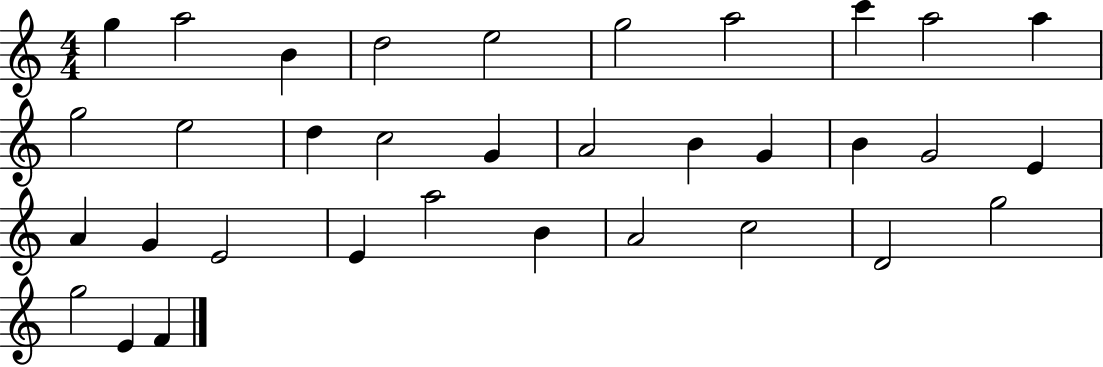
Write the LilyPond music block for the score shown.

{
  \clef treble
  \numericTimeSignature
  \time 4/4
  \key c \major
  g''4 a''2 b'4 | d''2 e''2 | g''2 a''2 | c'''4 a''2 a''4 | \break g''2 e''2 | d''4 c''2 g'4 | a'2 b'4 g'4 | b'4 g'2 e'4 | \break a'4 g'4 e'2 | e'4 a''2 b'4 | a'2 c''2 | d'2 g''2 | \break g''2 e'4 f'4 | \bar "|."
}